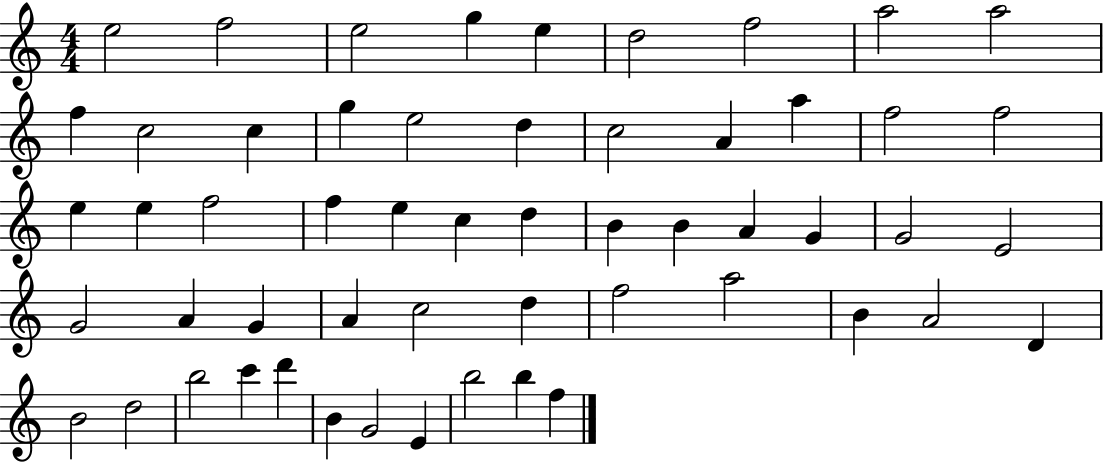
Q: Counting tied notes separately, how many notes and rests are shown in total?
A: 55